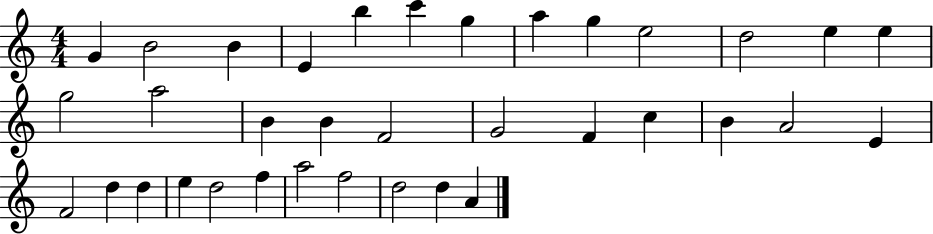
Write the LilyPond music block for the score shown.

{
  \clef treble
  \numericTimeSignature
  \time 4/4
  \key c \major
  g'4 b'2 b'4 | e'4 b''4 c'''4 g''4 | a''4 g''4 e''2 | d''2 e''4 e''4 | \break g''2 a''2 | b'4 b'4 f'2 | g'2 f'4 c''4 | b'4 a'2 e'4 | \break f'2 d''4 d''4 | e''4 d''2 f''4 | a''2 f''2 | d''2 d''4 a'4 | \break \bar "|."
}